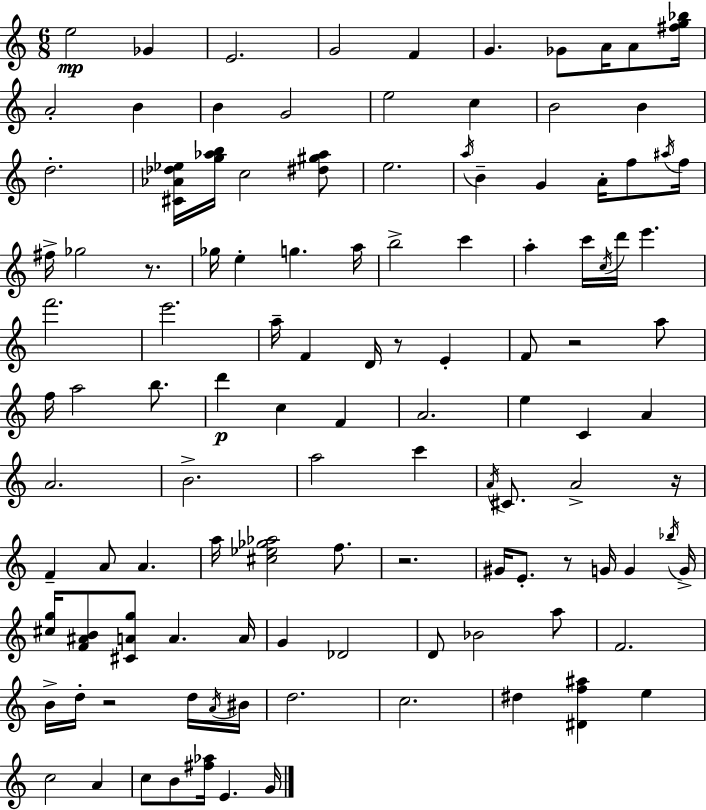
{
  \clef treble
  \numericTimeSignature
  \time 6/8
  \key a \minor
  e''2\mp ges'4 | e'2. | g'2 f'4 | g'4. ges'8 a'16 a'8 <fis'' g'' bes''>16 | \break a'2-. b'4 | b'4 g'2 | e''2 c''4 | b'2 b'4 | \break d''2.-. | <cis' aes' des'' ees''>16 <g'' aes'' b''>16 c''2 <dis'' gis'' aes''>8 | e''2. | \acciaccatura { a''16 } b'4-- g'4 a'16-. f''8 \acciaccatura { ais''16 } f''16 | \break fis''16-> ges''2 r8. | ges''16 e''4-. g''4. a''16 | b''2-> c'''4 | a''4-. c'''16 \acciaccatura { c''16 } d'''16 e'''4. | \break f'''2. | e'''2. | a''16-- f'4 d'16 r8 e'4-. | f'8 r2 a''8 | \break f''16 a''2 b''8. | d'''4\p c''4 f'4 | a'2. | e''4 c'4 a'4 | \break a'2. | b'2.-> | a''2 c'''4 | \acciaccatura { a'16 } cis'8. a'2-> r16 | \break f'4-- a'8 a'4. | a''16 <cis'' ees'' ges'' aes''>2 f''8. | r2. | gis'16 e'8.-. r8 g'16 g'4 \acciaccatura { bes''16 } g'16-> | \break <cis'' g''>16 <f' ais' b'>8 <cis' a' g''>8 a'4. a'16 | g'4 des'2 | d'8 bes'2 a''8 | f'2. | \break b'16-> d''16-. r2 d''16 \acciaccatura { a'16 } bis'16 | d''2. | c''2. | dis''4 <dis' f'' ais''>4 e''4 | \break c''2 a'4 | c''8 b'8 <fis'' aes''>16 e'4. g'16 | \bar "|."
}